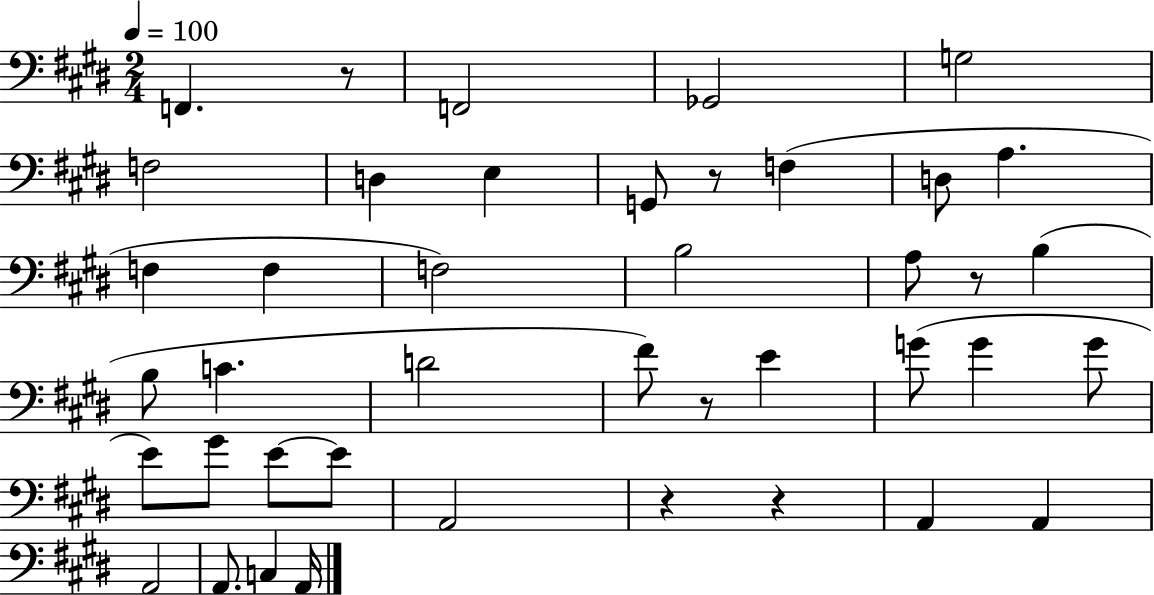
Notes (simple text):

F2/q. R/e F2/h Gb2/h G3/h F3/h D3/q E3/q G2/e R/e F3/q D3/e A3/q. F3/q F3/q F3/h B3/h A3/e R/e B3/q B3/e C4/q. D4/h F#4/e R/e E4/q G4/e G4/q G4/e E4/e G#4/e E4/e E4/e A2/h R/q R/q A2/q A2/q A2/h A2/e. C3/q A2/s